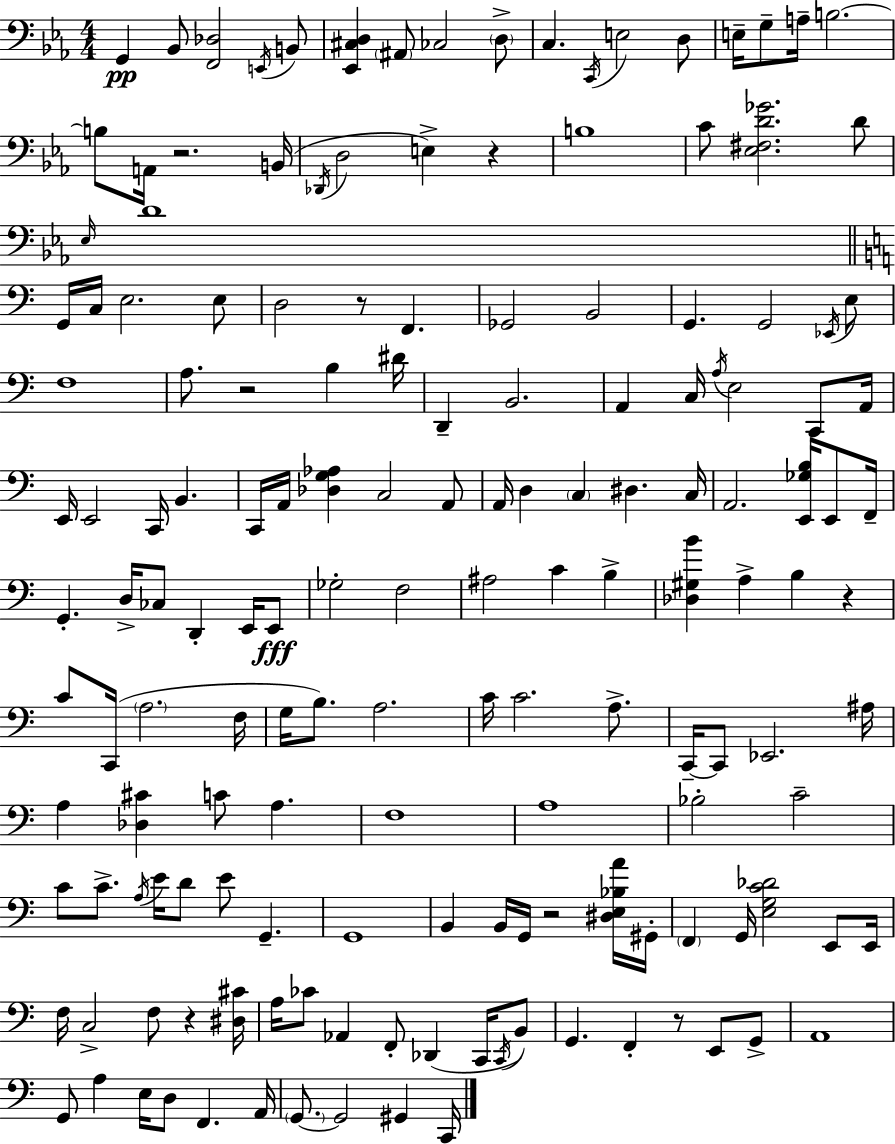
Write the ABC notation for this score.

X:1
T:
M:4/4
L:1/8
K:Cm clef=bass
!pp!G,,2 B,, [F,,_D,]4 {/=E,,/2} =B,, | [E,,^C,D,]2 ^A,, _C,4 !accent!D, | C,3 {/C,,/2} =E,4 D, | !tenuto!=E,/2 !tenuto!G, !tenuto!=A,/2 =B,6- |
=B, =A,,/2 z6 (=B,,/2 | {/_D,,/2} =D,4 !accent!=E,2) z2 | =B,8 | C [E,^F,D_G]6 D |
{E,/2} D8 ||
K:Am clef=bass
G,,/2 C,/2 E,6 E, | D,4 z F,,3 | _G,,4 B,,4 | G,,3 G,,4 {/_E,,/2} =E, |
F,8 | A,3/2 z4 B,2 ^D/2 | !tenuto!D,,2 B,,6 | A,,2 C,/2 {/A,/2} E,4 C,, A,,/2 |
E,,/2 E,,4 C,,/2 B,,3 | C,,/2 A,,/2 [_D,G,_A,]2 C,4 =A,, | A,,/2 D,2 C,2 ^D,3 C,/2 | A,,6 [E,,_G,B,]/2 E,, !tenuto!F,,/2 |
.G,,3 !accent!D,/2 _C, .D,,2 E,,/2 !fff!E,, | ._G,4 F,4 | ^A,4 C2 !accent!B,2 | [_D,^G,B]2 !accent!A,2 B,2 z2 |
C (C,,/2 A,6 F,/2 | G,/2 B,3/2) A,6 | C/2 C6 !accent!A,3/2 | !tenuto!C,,/2- C,, _E,,6 ^A,/2 |
A,2 [_D,^C]2 =C A,3 | F,8 | A,8 | ._B,4 !tenuto!C4 |
C !accent!C3/2 {/A,/2} E/2 D E !tenuto!G,,3 | G,,8 | B,,2 B,,/2 G,,/2 z4 [^D,E,_B,A]/2 .^G,,/2 | F,,2 G,,/2 [E,G,C_D]4 E,, E,,/2 |
F,/2 !accent!C,4 F, z2 [^D,^C]/2 | A,/2 _C _A,,2 .F,, (_D,,2 =C,,/2 {/=C,,/2} B,,) | G,,3 .F,,2 z E,, !accent!G,, | A,,8 |
G,, A,2 E,/2 D, F,,3 A,,/2 | G,,3/2- G,,4 ^G,,2 C,,/2 |]